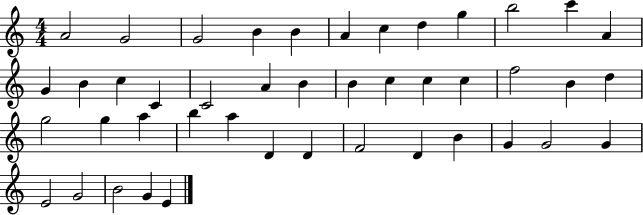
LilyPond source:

{
  \clef treble
  \numericTimeSignature
  \time 4/4
  \key c \major
  a'2 g'2 | g'2 b'4 b'4 | a'4 c''4 d''4 g''4 | b''2 c'''4 a'4 | \break g'4 b'4 c''4 c'4 | c'2 a'4 b'4 | b'4 c''4 c''4 c''4 | f''2 b'4 d''4 | \break g''2 g''4 a''4 | b''4 a''4 d'4 d'4 | f'2 d'4 b'4 | g'4 g'2 g'4 | \break e'2 g'2 | b'2 g'4 e'4 | \bar "|."
}